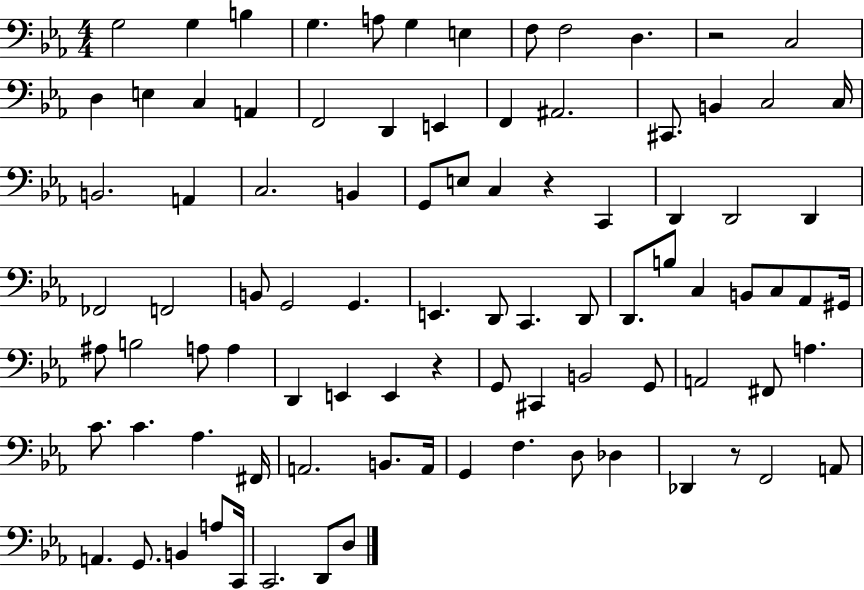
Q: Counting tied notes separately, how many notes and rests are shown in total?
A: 91